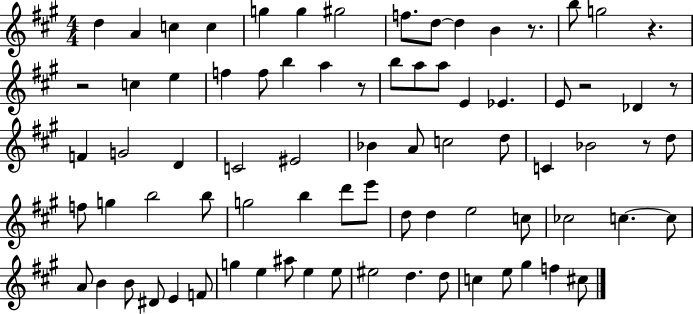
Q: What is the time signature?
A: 4/4